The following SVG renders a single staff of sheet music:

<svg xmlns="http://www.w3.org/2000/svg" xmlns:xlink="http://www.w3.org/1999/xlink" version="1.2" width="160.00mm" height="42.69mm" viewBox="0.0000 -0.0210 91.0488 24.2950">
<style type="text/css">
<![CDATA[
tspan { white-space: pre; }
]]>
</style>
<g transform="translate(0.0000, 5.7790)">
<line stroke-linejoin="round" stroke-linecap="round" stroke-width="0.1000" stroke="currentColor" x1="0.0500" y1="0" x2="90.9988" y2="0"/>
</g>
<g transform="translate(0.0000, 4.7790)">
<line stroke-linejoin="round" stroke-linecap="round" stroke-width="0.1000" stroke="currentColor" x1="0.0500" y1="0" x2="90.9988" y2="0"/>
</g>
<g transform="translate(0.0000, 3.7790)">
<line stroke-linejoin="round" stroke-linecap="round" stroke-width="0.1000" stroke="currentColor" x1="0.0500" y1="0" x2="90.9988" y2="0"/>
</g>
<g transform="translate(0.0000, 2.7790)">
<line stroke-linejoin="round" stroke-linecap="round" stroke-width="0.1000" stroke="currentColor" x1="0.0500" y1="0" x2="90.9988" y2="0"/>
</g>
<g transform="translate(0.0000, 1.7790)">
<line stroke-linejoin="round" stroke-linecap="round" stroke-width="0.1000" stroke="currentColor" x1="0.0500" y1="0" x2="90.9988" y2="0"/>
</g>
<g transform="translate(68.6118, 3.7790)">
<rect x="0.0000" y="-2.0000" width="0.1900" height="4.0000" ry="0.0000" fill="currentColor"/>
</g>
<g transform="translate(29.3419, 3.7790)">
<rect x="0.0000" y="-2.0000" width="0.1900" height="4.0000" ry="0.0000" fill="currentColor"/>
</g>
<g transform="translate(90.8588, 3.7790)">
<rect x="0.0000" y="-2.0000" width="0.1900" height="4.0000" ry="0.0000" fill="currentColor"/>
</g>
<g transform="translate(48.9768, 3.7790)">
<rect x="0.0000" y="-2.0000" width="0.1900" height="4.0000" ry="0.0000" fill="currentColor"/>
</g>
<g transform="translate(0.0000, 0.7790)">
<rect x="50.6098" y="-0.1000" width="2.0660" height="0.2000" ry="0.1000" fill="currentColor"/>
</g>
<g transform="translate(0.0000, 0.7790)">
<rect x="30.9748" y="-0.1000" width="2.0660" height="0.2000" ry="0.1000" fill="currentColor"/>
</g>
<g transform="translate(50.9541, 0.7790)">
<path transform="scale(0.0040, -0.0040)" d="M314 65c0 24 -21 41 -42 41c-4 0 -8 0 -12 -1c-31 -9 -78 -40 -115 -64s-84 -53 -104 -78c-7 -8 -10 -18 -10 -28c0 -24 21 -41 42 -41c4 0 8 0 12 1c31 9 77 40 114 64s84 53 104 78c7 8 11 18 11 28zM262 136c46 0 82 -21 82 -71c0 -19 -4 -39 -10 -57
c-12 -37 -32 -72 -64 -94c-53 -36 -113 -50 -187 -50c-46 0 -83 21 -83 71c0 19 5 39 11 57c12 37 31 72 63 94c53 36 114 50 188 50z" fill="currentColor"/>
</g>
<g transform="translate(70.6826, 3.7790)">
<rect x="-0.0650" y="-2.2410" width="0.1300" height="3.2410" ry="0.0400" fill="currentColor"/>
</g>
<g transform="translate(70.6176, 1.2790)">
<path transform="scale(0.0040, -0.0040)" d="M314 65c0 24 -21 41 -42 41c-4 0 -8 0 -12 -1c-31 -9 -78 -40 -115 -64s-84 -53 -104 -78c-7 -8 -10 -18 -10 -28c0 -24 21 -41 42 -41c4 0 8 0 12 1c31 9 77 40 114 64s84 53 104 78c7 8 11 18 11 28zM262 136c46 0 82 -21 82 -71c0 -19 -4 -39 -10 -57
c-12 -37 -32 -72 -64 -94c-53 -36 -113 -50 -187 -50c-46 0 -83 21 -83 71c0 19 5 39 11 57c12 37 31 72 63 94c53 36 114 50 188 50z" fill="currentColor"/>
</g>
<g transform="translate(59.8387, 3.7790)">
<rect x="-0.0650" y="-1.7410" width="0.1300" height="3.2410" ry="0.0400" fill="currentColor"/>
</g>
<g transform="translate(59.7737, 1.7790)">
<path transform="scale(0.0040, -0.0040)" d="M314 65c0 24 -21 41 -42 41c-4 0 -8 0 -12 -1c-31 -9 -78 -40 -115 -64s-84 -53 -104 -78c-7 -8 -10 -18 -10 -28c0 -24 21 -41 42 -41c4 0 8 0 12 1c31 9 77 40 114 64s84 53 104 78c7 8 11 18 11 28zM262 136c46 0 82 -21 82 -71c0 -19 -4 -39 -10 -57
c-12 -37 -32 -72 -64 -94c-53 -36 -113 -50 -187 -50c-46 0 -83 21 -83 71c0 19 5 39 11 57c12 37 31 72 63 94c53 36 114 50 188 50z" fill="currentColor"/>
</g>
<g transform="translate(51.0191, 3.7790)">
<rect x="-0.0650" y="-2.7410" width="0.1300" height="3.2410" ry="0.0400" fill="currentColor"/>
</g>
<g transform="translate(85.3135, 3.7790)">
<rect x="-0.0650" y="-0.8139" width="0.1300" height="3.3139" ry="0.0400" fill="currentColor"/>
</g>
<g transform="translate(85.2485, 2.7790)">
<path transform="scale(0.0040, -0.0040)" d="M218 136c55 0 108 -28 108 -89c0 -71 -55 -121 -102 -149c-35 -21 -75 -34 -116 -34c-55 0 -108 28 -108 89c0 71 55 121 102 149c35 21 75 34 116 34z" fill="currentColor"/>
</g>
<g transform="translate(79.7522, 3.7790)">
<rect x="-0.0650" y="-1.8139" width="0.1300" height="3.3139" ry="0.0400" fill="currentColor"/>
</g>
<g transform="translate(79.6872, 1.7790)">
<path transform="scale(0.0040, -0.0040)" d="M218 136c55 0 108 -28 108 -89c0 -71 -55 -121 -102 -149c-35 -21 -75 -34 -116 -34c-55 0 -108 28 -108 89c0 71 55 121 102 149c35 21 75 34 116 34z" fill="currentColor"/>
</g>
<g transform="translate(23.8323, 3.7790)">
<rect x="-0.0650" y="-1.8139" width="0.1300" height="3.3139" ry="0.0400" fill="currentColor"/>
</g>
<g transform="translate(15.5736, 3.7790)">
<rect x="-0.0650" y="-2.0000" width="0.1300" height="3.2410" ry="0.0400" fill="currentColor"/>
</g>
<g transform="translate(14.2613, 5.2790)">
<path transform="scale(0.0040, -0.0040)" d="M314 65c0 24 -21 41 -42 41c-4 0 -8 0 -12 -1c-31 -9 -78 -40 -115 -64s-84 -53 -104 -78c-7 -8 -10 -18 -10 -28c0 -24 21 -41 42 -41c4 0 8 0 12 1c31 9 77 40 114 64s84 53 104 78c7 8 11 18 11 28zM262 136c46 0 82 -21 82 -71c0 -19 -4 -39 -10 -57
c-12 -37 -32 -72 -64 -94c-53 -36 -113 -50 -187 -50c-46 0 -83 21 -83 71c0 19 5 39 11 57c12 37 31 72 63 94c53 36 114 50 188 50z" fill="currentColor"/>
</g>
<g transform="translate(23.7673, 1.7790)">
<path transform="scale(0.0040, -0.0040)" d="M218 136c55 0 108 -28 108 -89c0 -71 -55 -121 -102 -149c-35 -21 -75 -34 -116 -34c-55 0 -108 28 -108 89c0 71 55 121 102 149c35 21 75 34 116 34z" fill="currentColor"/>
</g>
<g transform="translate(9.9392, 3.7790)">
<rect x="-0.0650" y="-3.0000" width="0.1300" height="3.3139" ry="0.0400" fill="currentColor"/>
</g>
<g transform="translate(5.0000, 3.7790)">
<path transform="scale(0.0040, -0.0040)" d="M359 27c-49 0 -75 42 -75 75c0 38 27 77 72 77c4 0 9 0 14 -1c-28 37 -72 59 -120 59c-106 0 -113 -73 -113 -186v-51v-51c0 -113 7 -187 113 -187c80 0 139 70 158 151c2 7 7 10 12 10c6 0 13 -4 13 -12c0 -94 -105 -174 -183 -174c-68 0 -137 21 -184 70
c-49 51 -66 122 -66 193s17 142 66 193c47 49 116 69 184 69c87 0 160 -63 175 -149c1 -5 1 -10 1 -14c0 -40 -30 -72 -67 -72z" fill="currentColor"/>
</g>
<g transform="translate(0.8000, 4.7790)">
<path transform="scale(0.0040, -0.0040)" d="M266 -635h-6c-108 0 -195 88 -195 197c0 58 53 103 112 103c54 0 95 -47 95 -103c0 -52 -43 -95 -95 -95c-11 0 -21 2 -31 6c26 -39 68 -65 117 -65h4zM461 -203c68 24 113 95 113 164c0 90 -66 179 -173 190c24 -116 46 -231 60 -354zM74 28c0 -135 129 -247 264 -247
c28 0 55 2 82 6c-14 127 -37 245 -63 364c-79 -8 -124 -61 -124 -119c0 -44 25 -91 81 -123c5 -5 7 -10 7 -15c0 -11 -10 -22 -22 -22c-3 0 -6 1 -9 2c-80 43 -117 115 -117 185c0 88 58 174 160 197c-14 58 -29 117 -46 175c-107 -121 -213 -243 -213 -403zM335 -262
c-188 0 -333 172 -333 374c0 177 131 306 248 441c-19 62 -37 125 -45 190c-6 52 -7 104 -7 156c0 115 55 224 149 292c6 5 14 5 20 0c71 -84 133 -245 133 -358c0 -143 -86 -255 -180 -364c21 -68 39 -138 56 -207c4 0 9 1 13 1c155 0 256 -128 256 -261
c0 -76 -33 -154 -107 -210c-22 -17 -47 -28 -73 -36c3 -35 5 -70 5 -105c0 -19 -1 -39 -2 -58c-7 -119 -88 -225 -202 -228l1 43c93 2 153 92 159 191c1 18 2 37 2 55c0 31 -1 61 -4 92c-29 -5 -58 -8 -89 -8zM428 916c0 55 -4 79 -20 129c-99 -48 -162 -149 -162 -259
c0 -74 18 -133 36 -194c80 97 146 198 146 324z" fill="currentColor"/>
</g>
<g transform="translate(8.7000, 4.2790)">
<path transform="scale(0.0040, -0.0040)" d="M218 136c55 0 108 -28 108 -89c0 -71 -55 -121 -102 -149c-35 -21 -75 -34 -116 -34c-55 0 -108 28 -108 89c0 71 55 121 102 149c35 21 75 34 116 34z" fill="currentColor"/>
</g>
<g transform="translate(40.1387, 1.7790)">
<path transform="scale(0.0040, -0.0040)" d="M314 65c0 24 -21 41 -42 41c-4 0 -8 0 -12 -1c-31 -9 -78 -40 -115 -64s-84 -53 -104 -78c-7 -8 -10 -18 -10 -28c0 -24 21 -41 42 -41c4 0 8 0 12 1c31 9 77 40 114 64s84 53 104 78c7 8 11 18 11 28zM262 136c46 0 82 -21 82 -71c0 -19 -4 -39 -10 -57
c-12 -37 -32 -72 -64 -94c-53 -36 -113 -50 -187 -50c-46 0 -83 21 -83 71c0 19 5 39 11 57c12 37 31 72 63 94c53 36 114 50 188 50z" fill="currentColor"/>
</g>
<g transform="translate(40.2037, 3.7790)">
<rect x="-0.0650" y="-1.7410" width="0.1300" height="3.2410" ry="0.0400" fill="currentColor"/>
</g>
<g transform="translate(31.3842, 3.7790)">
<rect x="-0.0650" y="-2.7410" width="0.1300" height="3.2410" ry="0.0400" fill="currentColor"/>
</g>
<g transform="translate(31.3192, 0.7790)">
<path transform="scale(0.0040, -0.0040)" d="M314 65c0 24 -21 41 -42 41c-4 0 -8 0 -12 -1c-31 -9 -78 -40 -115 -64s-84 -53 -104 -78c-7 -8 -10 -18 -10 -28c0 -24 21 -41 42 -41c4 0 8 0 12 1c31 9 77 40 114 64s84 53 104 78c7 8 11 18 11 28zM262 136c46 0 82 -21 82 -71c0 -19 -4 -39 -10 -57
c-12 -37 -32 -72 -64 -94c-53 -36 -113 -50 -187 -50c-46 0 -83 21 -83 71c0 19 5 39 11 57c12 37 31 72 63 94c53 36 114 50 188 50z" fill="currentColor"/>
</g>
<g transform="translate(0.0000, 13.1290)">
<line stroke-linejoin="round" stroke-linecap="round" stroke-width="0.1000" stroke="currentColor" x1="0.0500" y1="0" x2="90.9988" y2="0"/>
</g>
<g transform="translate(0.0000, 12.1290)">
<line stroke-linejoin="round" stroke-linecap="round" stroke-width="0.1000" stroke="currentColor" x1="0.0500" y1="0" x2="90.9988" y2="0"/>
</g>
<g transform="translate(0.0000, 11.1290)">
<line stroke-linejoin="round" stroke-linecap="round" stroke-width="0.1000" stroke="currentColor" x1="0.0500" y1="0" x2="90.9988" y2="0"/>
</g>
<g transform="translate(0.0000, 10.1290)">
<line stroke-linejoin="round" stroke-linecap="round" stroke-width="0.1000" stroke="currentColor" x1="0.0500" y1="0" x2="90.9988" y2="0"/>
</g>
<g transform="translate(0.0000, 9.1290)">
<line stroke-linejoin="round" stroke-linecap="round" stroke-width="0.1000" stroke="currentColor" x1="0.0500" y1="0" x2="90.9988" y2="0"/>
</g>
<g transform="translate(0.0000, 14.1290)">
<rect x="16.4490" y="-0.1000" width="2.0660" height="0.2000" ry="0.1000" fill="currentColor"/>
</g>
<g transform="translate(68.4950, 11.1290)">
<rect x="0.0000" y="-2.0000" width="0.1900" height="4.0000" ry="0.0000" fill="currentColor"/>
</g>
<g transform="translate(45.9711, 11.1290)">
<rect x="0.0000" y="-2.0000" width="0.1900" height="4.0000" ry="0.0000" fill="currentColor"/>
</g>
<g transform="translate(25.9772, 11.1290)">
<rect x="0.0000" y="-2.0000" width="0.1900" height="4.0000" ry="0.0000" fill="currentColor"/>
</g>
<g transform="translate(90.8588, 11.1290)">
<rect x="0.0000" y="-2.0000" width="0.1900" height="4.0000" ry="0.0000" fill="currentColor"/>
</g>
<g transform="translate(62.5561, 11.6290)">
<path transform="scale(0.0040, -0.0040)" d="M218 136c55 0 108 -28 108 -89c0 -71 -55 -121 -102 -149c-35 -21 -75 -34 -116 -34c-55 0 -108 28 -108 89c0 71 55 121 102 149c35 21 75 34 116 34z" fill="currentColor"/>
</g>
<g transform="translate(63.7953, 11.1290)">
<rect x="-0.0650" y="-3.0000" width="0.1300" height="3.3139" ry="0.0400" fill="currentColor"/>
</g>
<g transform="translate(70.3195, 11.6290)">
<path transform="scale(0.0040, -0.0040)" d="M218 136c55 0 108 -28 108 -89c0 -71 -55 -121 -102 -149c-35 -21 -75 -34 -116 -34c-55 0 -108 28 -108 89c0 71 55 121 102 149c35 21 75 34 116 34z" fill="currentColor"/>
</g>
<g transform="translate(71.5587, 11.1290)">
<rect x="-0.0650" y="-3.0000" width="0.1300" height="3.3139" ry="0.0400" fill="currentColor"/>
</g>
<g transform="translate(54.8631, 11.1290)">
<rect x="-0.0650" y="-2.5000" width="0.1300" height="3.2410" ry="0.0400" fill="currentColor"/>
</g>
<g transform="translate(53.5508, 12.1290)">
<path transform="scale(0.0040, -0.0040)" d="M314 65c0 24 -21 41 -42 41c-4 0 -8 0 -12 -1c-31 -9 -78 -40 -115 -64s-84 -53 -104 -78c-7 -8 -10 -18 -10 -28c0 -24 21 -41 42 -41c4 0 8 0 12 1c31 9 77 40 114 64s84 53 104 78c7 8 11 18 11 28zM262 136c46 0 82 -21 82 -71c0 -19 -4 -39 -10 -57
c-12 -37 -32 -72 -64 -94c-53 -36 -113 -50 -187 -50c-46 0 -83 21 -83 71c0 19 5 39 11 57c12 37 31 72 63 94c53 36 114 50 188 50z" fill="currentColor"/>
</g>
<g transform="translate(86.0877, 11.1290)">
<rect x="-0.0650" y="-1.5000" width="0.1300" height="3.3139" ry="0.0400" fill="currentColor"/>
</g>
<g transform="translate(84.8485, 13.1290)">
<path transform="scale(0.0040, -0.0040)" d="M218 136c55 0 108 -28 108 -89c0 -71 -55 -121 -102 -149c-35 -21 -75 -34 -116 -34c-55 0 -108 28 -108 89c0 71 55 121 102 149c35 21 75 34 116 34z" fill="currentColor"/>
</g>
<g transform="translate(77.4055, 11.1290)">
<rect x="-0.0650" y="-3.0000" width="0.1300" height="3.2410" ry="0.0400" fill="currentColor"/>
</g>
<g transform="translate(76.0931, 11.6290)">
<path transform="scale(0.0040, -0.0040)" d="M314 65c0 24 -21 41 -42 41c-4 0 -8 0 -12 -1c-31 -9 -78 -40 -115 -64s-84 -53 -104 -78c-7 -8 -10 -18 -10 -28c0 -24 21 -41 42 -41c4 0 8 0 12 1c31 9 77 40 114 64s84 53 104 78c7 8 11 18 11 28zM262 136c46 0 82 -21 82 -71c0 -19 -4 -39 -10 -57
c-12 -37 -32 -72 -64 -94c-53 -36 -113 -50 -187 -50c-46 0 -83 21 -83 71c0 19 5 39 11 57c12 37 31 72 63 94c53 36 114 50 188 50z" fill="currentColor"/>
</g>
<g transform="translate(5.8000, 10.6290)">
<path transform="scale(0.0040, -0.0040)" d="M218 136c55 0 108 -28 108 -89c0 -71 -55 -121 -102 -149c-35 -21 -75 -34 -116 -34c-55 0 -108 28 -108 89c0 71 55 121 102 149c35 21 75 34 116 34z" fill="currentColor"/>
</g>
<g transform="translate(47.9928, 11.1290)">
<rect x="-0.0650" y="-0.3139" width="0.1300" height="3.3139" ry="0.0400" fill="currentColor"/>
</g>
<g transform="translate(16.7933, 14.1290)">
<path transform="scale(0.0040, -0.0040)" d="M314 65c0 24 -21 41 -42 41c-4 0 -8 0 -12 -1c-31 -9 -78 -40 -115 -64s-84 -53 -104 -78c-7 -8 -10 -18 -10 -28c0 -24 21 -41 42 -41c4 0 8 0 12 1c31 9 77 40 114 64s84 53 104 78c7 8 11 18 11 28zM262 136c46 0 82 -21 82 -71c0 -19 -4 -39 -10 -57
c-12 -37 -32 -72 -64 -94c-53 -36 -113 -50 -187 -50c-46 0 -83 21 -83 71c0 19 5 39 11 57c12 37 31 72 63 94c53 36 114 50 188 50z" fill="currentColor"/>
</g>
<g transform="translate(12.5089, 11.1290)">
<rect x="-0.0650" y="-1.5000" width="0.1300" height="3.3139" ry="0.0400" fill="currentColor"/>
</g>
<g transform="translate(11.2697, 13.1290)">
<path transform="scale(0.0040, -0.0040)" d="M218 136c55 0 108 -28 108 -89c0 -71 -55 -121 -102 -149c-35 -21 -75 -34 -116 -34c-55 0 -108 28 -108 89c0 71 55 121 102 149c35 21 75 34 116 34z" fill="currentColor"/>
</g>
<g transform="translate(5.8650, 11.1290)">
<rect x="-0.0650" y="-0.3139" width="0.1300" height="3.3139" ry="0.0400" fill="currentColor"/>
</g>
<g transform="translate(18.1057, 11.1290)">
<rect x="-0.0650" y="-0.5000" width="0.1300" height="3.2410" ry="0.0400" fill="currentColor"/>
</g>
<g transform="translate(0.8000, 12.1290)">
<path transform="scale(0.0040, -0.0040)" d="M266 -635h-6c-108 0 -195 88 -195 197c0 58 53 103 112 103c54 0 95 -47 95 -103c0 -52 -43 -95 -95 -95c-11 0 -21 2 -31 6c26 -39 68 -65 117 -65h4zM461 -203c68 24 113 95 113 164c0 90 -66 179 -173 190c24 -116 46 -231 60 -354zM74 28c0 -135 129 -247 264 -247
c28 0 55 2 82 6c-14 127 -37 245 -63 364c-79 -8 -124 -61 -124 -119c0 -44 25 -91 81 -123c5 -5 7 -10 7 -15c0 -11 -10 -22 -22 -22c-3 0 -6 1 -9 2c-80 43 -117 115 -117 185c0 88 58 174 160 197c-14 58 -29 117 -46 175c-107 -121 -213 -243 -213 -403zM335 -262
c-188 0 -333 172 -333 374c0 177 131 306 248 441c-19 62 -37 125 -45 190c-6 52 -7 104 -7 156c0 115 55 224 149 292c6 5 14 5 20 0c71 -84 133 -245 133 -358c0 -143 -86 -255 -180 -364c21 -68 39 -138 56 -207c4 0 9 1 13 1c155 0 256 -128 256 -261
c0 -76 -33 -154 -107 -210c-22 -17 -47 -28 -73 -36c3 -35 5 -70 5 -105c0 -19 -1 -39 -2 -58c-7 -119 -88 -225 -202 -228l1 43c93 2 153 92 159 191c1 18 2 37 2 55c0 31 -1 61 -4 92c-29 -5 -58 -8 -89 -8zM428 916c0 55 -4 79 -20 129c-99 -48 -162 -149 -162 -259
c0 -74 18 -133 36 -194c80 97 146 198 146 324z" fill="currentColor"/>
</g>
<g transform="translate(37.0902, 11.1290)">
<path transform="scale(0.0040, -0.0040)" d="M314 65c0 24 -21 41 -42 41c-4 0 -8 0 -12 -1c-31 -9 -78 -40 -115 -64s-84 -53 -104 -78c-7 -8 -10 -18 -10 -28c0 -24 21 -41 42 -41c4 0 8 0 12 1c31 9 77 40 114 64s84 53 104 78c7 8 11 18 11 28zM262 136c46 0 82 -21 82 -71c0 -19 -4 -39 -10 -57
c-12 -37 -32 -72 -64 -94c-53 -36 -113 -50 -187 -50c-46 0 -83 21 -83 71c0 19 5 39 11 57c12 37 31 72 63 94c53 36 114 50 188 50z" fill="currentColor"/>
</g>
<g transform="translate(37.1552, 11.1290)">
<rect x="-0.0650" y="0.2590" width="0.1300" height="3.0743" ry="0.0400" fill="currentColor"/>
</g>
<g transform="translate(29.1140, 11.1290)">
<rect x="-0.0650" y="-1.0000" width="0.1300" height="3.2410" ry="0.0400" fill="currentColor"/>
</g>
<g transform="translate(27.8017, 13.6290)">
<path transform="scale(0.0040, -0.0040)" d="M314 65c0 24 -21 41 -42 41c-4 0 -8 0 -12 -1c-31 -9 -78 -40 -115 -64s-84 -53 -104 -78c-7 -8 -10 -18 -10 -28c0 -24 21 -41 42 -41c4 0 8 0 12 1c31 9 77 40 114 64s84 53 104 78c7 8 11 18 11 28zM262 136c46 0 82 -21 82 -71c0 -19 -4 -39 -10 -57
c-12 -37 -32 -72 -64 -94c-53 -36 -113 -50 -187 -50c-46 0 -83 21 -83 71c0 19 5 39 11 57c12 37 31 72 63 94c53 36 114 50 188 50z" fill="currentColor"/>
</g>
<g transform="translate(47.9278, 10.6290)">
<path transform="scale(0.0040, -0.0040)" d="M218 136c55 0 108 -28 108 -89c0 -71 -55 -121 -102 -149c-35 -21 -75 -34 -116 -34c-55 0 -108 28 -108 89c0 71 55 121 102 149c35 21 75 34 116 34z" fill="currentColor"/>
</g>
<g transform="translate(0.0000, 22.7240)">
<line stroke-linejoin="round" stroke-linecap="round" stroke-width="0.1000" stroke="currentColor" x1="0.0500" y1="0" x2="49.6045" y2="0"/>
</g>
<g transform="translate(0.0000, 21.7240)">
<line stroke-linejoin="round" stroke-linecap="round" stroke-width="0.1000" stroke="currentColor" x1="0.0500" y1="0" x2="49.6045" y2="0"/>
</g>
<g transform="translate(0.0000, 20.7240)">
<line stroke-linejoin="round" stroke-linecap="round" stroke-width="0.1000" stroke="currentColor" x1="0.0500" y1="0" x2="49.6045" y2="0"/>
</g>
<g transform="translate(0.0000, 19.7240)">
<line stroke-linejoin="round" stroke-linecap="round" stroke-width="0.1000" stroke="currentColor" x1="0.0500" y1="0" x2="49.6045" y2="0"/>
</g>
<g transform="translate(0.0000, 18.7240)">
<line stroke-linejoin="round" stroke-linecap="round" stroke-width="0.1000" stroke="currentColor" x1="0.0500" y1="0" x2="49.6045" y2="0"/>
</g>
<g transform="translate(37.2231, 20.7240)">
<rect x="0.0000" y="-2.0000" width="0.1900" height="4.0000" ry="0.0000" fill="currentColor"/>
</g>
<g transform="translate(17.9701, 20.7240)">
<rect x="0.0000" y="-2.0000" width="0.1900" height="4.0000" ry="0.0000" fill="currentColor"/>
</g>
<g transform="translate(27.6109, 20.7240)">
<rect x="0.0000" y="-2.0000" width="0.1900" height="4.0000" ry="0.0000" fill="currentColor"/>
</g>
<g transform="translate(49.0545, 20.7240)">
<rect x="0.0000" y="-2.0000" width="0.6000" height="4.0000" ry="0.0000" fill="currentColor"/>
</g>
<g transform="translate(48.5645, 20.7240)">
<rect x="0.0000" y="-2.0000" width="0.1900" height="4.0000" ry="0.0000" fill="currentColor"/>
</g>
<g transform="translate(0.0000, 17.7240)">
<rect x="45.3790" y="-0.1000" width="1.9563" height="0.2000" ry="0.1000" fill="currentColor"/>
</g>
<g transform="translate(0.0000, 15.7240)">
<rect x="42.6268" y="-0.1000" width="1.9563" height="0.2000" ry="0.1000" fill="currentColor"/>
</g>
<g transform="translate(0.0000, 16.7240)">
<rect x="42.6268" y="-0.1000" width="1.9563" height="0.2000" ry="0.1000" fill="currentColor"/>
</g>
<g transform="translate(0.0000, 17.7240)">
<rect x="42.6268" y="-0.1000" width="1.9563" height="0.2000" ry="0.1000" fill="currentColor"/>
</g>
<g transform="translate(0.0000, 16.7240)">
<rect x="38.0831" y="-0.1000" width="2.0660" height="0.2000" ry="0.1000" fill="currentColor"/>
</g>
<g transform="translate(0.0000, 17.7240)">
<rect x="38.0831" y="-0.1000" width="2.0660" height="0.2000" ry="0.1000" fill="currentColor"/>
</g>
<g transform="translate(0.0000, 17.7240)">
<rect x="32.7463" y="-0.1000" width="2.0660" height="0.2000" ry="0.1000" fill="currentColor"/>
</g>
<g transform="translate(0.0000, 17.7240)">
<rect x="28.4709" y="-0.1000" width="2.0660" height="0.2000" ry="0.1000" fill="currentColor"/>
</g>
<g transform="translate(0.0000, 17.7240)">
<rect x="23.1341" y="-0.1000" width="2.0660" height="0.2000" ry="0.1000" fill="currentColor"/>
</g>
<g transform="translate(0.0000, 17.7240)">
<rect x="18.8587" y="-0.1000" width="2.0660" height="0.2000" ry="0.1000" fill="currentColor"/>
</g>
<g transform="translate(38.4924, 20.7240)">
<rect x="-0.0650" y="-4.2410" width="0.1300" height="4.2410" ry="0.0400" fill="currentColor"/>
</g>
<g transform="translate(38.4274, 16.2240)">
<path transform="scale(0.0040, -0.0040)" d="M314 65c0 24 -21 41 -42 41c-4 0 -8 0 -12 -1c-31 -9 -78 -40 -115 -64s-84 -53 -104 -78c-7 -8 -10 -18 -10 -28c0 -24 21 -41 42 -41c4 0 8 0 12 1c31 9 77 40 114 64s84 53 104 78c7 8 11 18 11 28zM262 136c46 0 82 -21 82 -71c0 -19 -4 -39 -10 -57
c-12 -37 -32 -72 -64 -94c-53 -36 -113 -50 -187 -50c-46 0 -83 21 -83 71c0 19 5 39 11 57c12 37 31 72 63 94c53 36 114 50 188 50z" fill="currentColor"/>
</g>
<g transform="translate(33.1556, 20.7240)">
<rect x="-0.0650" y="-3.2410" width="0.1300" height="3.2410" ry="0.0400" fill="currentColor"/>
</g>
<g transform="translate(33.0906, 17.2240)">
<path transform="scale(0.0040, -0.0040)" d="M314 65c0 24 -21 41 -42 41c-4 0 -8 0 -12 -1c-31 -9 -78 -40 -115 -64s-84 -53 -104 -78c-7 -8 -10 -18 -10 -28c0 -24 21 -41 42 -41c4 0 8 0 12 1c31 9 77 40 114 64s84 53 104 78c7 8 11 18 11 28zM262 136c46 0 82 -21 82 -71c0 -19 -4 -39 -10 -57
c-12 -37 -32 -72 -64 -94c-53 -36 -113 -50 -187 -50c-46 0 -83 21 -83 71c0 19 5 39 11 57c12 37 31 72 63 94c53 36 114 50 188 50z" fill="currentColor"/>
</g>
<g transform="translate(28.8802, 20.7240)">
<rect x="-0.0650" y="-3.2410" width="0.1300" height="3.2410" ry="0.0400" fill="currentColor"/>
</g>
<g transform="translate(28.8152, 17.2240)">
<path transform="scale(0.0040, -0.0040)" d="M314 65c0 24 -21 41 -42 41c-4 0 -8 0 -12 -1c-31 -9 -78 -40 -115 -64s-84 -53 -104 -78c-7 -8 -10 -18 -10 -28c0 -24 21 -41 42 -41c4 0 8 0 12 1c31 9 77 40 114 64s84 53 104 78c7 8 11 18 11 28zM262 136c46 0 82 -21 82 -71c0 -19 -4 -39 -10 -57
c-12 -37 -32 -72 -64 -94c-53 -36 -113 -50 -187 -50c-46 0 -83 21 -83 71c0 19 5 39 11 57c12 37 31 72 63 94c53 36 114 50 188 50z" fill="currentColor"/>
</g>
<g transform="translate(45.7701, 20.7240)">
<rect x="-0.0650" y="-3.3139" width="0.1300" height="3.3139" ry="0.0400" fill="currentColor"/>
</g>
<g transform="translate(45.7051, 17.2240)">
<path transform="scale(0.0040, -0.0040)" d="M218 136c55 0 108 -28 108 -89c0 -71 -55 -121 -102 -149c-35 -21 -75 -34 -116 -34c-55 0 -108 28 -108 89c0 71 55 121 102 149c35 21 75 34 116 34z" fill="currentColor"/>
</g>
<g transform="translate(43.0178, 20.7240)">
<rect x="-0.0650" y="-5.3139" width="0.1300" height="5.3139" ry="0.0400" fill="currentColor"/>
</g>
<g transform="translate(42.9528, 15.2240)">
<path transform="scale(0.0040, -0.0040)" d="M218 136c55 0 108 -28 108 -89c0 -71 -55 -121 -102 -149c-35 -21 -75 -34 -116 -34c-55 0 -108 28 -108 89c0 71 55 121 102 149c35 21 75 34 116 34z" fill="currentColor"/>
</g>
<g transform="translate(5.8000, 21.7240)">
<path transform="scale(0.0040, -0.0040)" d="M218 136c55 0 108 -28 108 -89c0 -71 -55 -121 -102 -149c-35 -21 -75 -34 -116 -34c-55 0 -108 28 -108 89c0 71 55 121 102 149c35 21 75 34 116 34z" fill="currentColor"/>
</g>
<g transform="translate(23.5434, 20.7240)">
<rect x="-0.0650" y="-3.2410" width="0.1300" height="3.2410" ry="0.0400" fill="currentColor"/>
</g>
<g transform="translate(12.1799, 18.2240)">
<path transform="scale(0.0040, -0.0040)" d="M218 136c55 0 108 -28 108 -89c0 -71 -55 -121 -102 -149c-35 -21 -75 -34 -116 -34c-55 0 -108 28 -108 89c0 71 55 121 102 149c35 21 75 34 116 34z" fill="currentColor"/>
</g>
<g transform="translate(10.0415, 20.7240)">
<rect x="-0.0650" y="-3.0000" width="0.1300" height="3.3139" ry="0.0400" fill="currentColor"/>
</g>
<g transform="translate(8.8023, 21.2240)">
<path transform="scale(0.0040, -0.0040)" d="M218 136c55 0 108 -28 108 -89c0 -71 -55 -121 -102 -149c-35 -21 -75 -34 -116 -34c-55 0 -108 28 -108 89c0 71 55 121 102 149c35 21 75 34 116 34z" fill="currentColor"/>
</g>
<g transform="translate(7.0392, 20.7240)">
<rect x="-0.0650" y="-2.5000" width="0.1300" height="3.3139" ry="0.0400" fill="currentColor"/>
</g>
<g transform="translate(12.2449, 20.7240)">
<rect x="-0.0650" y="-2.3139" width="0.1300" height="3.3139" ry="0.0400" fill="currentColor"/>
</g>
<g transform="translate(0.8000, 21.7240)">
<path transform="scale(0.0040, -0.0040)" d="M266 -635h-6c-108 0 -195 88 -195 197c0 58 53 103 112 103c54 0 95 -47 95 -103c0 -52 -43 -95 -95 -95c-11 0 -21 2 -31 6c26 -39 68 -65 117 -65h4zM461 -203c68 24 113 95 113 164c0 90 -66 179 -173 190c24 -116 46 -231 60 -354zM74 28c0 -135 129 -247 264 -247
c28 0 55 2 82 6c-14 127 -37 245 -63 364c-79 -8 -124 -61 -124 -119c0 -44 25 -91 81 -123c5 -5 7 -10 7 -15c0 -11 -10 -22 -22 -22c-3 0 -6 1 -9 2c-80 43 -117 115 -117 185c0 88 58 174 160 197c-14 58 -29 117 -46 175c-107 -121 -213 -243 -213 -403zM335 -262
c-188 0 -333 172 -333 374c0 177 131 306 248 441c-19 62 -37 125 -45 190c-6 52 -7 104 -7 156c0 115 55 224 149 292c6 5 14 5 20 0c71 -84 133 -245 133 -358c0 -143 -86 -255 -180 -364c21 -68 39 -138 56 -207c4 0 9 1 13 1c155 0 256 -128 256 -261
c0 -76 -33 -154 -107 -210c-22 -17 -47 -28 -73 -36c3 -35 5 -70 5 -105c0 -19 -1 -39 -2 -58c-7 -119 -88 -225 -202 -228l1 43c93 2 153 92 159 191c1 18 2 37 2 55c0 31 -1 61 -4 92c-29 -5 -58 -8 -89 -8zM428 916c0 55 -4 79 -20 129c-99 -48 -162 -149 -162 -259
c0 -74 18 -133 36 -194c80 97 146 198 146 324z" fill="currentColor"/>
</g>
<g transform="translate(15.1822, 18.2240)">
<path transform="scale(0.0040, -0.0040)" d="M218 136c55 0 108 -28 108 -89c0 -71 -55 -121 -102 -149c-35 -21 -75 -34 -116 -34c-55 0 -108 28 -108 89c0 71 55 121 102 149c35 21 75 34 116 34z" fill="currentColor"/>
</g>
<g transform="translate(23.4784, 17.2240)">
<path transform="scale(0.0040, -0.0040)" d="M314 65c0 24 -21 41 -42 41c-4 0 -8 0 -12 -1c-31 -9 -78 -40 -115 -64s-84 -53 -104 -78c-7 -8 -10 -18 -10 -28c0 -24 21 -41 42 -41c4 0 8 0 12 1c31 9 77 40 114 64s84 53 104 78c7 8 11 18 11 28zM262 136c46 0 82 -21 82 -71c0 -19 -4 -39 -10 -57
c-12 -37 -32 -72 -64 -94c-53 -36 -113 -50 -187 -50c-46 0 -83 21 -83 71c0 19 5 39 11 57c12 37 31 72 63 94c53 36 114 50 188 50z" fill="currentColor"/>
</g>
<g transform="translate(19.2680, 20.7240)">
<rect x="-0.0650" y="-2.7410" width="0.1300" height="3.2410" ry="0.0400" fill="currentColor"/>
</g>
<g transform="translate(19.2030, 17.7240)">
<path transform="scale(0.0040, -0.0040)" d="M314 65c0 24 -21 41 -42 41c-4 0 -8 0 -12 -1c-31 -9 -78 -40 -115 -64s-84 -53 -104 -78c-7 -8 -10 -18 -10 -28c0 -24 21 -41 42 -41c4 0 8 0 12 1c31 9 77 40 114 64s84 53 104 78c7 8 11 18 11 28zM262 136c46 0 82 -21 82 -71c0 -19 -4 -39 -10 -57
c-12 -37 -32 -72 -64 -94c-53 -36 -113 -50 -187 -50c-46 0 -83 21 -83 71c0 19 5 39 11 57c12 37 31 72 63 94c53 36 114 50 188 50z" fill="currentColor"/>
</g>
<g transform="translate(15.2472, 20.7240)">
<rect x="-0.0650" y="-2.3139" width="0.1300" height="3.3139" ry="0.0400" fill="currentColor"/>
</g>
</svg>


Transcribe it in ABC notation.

X:1
T:
M:C
L:1/8
K:C
A2 F4 f2 | a4 f4 | a4 f4 | g4 f2 d2 |
c2 E2 C4 | D4 B4 | c2 G4 A2 | A2 A4 E2 |
G2 A2 g2 g2 | a4 b4 | b4 b4 | d'4 f'2 b2 |]